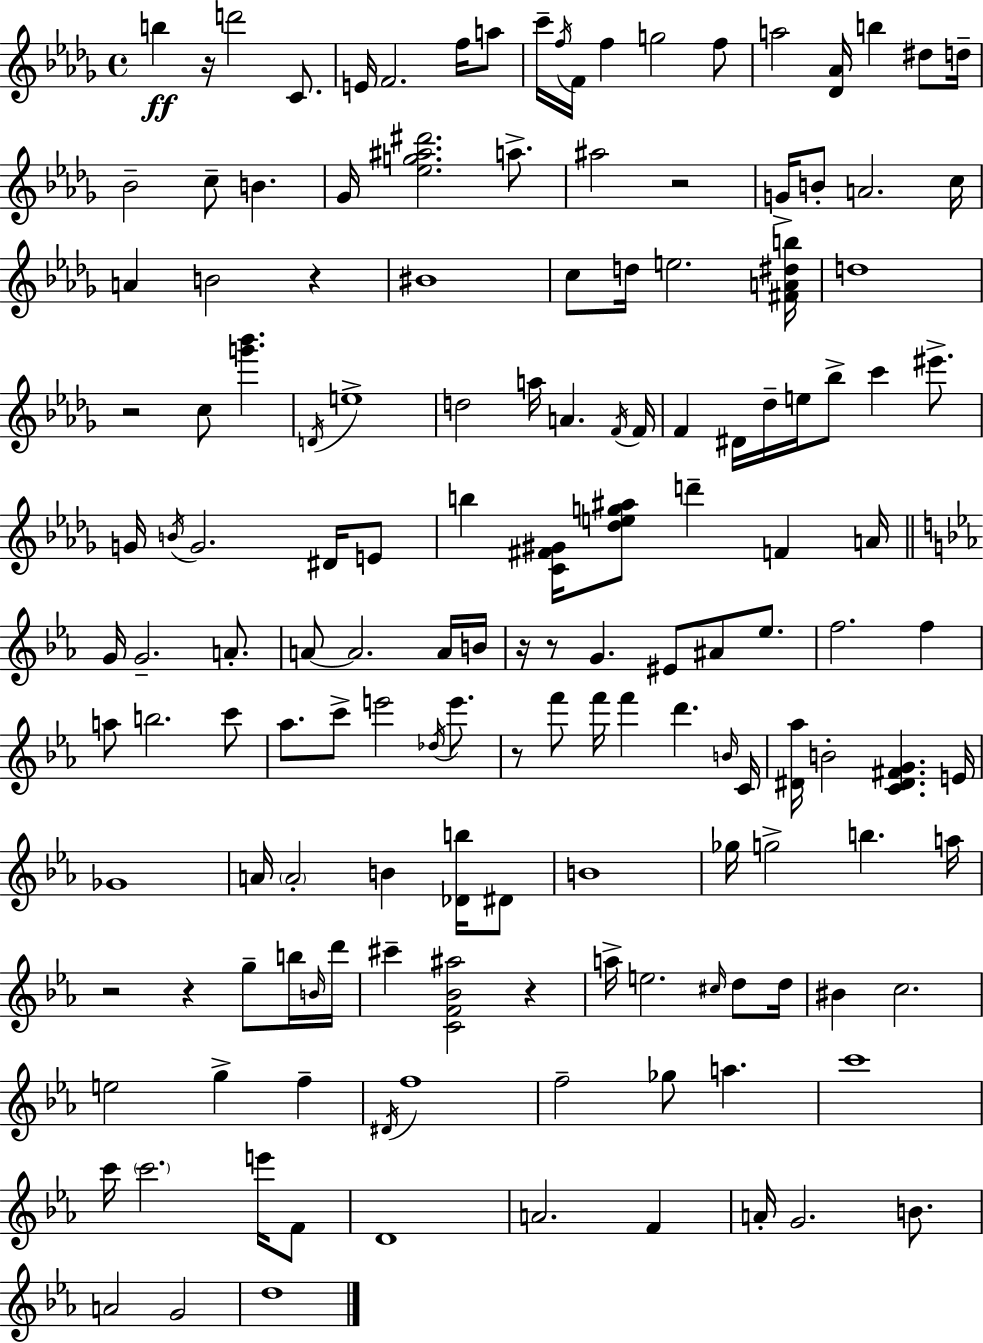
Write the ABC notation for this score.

X:1
T:
M:C
L:1/8
K:Bbm
!ff!=b2 z/2 =d'4 C3/2 | =E/2 F6 f/2 =a | !tenuto!c'/2 {/f/2} F/2 f2 =g4 f | =a4 [D_A]/2 =b2 ^d !tenuto!=d/2 |
!tenuto!B4 !tenuto!c =B3 | G/2 [e=g^a^d']6 !accent!=a3/2 | ^a4 z4 | !accent!=G/2 .=B =A6 c/2 |
=A2 =B4 z2 | ^B8 | c =d/2 =e6 [^F=A^d=b]/2 | =d8 |
z4 c [=g'b']3 | {/=D/2} !accent!=e8 | =d4 =a/2 =A3 {/F/2} F/2 | F2 ^D/2 !tenuto!_d/2 =e/2 !accent!b c'2 !accent!^e'3/2 |
=G/2 {/=B/2} =G6 ^D/2 =E | =b2 [C^F^G]/2 [d=e=g^a] !tenuto!=d'2 =F2 =A/2 ||
K:Cm
G/2 !tenuto!G6 .=A3/2 | =A- =A6 =A/2 =B/2 | z/2 z G3 ^E ^A _e3/2 | f6 f2 |
=a =b6 c' | a3/2 !accent!c' =e'4 {/_d/2} =e'3/2 | z f' f'/2 f'2 d'3 {=B/2} C/2 | [^Da]/2 .=B4 [C^D^FG]3 =E/2 |
_G8 | =A/2 .=A4 =B2 [_D=b]/2 ^D | =B8 | _g/2 !accent!=g4 =b3 =a/2 |
z4 z2 !tenuto!g =b/2 {=B/2} d'/2 | !tenuto!^c'2 [=CFB^a]4 z2 | !accent!=a/2 =e6 {^c/2} d d/2 | ^B2 c6 |
=e4 !accent!g2 !tenuto!f2 | {/^D/2} f8 | !tenuto!f4 _g =a3 | c'8 |
c'/2 c'6 =e'/2 F | D8 | =A6 F2 | .=A/2 G6 =B3/2 |
=A4 G4 | d8 |]